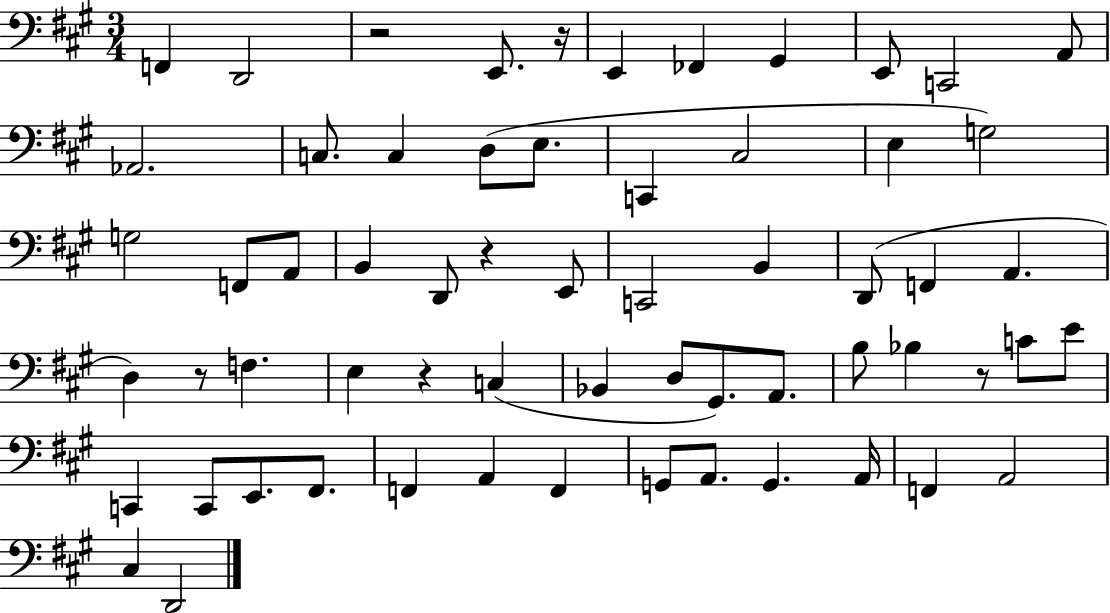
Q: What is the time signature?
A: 3/4